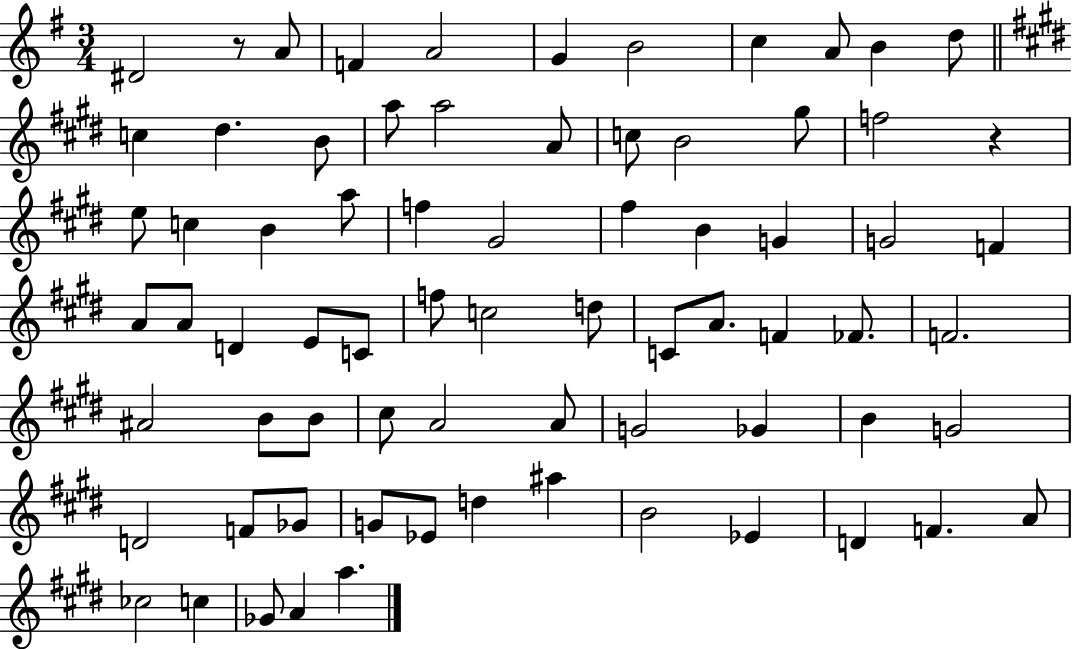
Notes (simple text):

D#4/h R/e A4/e F4/q A4/h G4/q B4/h C5/q A4/e B4/q D5/e C5/q D#5/q. B4/e A5/e A5/h A4/e C5/e B4/h G#5/e F5/h R/q E5/e C5/q B4/q A5/e F5/q G#4/h F#5/q B4/q G4/q G4/h F4/q A4/e A4/e D4/q E4/e C4/e F5/e C5/h D5/e C4/e A4/e. F4/q Fb4/e. F4/h. A#4/h B4/e B4/e C#5/e A4/h A4/e G4/h Gb4/q B4/q G4/h D4/h F4/e Gb4/e G4/e Eb4/e D5/q A#5/q B4/h Eb4/q D4/q F4/q. A4/e Cb5/h C5/q Gb4/e A4/q A5/q.